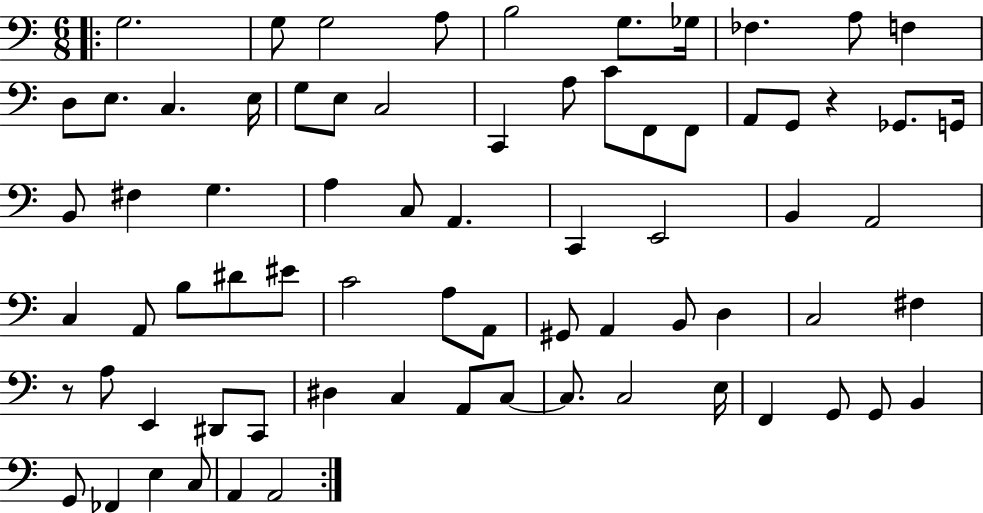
{
  \clef bass
  \numericTimeSignature
  \time 6/8
  \key c \major
  \repeat volta 2 { \bar ".|:" g2. | g8 g2 a8 | b2 g8. ges16 | fes4. a8 f4 | \break d8 e8. c4. e16 | g8 e8 c2 | c,4 a8 c'8 f,8 f,8 | a,8 g,8 r4 ges,8. g,16 | \break b,8 fis4 g4. | a4 c8 a,4. | c,4 e,2 | b,4 a,2 | \break c4 a,8 b8 dis'8 eis'8 | c'2 a8 a,8 | gis,8 a,4 b,8 d4 | c2 fis4 | \break r8 a8 e,4 dis,8 c,8 | dis4 c4 a,8 c8~ | c8. c2 e16 | f,4 g,8 g,8 b,4 | \break g,8 fes,4 e4 c8 | a,4 a,2 | }
}